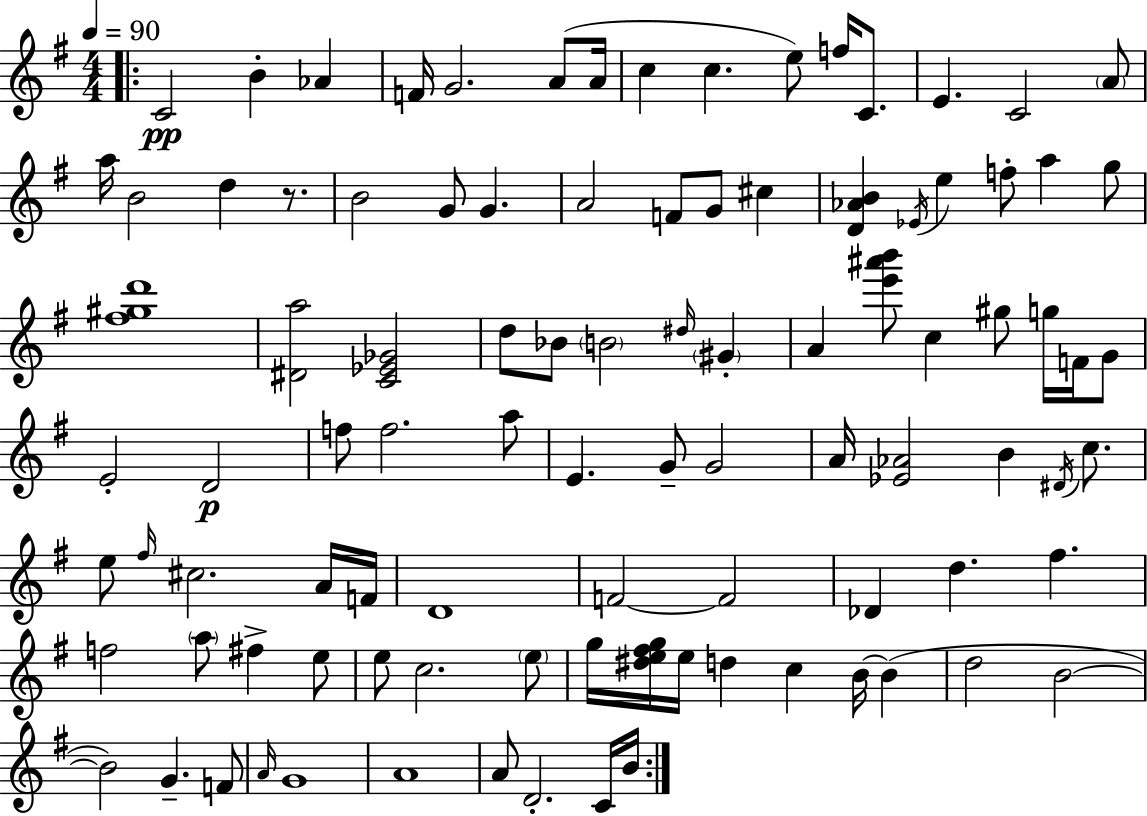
C4/h B4/q Ab4/q F4/s G4/h. A4/e A4/s C5/q C5/q. E5/e F5/s C4/e. E4/q. C4/h A4/e A5/s B4/h D5/q R/e. B4/h G4/e G4/q. A4/h F4/e G4/e C#5/q [D4,Ab4,B4]/q {Eb4/s} E5/q F5/e A5/q G5/e [F#5,G#5,D6]/w [D#4,A5]/h [C4,Eb4,Gb4]/h D5/e Bb4/e B4/h {D#5/s} G#4/q A4/q [E6,A#6,B6]/e C5/q G#5/e G5/s F4/s G4/e E4/h D4/h F5/e F5/h. A5/e E4/q. G4/e G4/h A4/s [Eb4,Ab4]/h B4/q {D#4/s} C5/e. E5/e {F#5/s} C#5/h. A4/s F4/s D4/w F4/h F4/h Db4/q D5/q. F#5/q. F5/h A5/e F#5/q E5/e E5/e C5/h. E5/e G5/s [D#5,E5,F#5,G5]/s E5/s D5/q C5/q B4/s B4/q D5/h B4/h B4/h G4/q. F4/e {A4/s} G4/w A4/w A4/e D4/h. C4/s B4/s